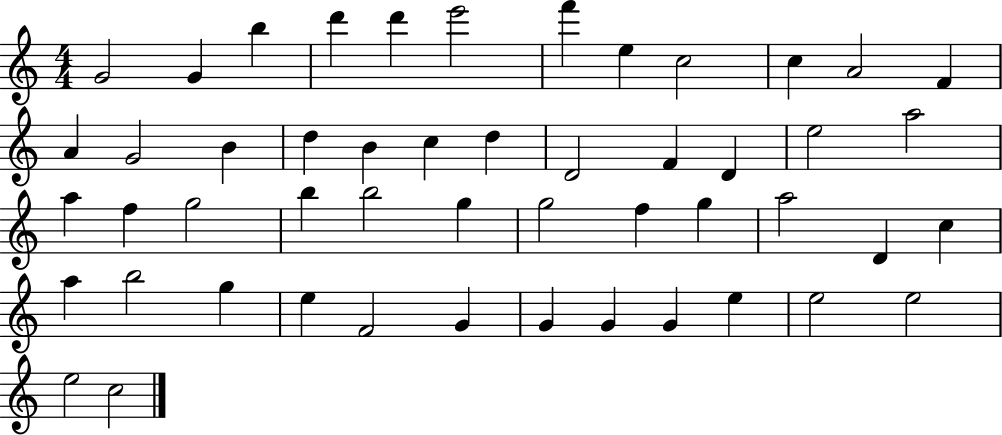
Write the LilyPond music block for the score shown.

{
  \clef treble
  \numericTimeSignature
  \time 4/4
  \key c \major
  g'2 g'4 b''4 | d'''4 d'''4 e'''2 | f'''4 e''4 c''2 | c''4 a'2 f'4 | \break a'4 g'2 b'4 | d''4 b'4 c''4 d''4 | d'2 f'4 d'4 | e''2 a''2 | \break a''4 f''4 g''2 | b''4 b''2 g''4 | g''2 f''4 g''4 | a''2 d'4 c''4 | \break a''4 b''2 g''4 | e''4 f'2 g'4 | g'4 g'4 g'4 e''4 | e''2 e''2 | \break e''2 c''2 | \bar "|."
}